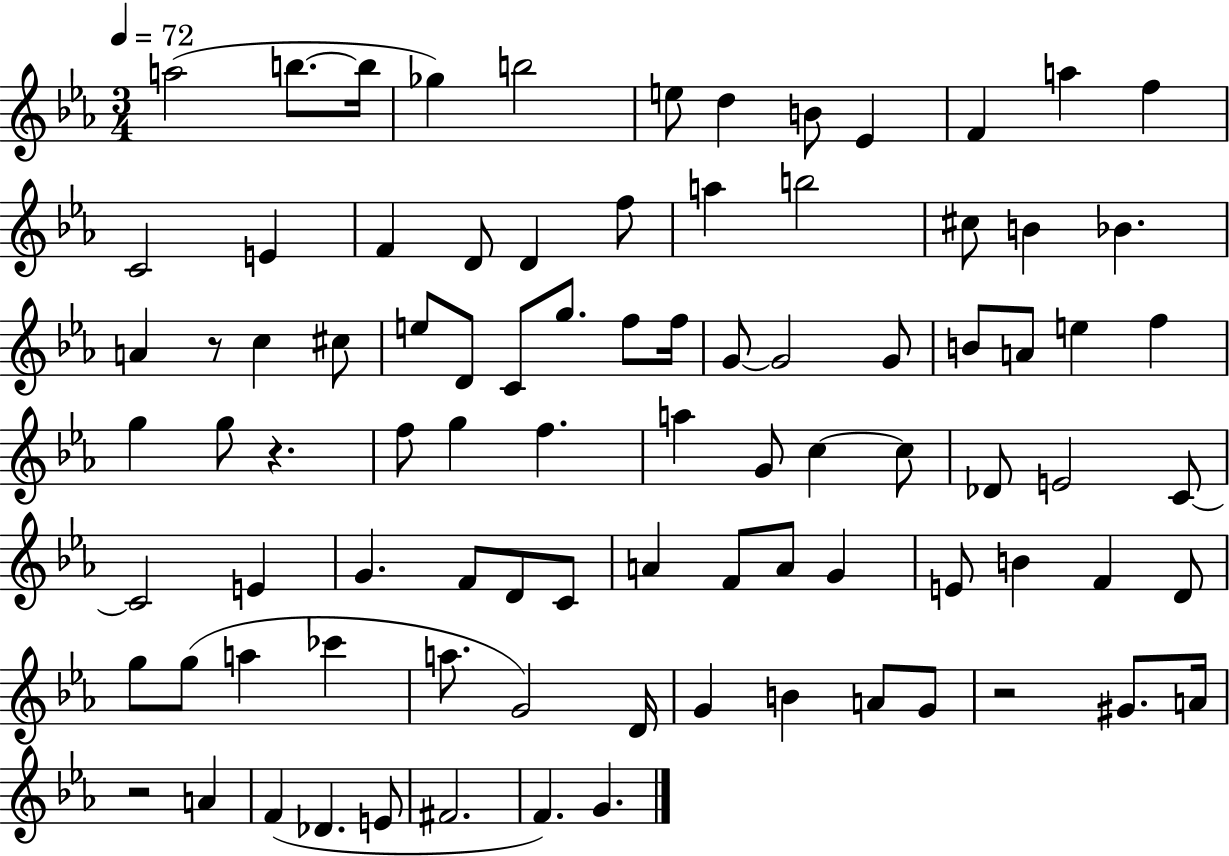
{
  \clef treble
  \numericTimeSignature
  \time 3/4
  \key ees \major
  \tempo 4 = 72
  a''2( b''8.~ b''16 | ges''4) b''2 | e''8 d''4 b'8 ees'4 | f'4 a''4 f''4 | \break c'2 e'4 | f'4 d'8 d'4 f''8 | a''4 b''2 | cis''8 b'4 bes'4. | \break a'4 r8 c''4 cis''8 | e''8 d'8 c'8 g''8. f''8 f''16 | g'8~ g'2 g'8 | b'8 a'8 e''4 f''4 | \break g''4 g''8 r4. | f''8 g''4 f''4. | a''4 g'8 c''4~ c''8 | des'8 e'2 c'8~ | \break c'2 e'4 | g'4. f'8 d'8 c'8 | a'4 f'8 a'8 g'4 | e'8 b'4 f'4 d'8 | \break g''8 g''8( a''4 ces'''4 | a''8. g'2) d'16 | g'4 b'4 a'8 g'8 | r2 gis'8. a'16 | \break r2 a'4 | f'4( des'4. e'8 | fis'2. | f'4.) g'4. | \break \bar "|."
}